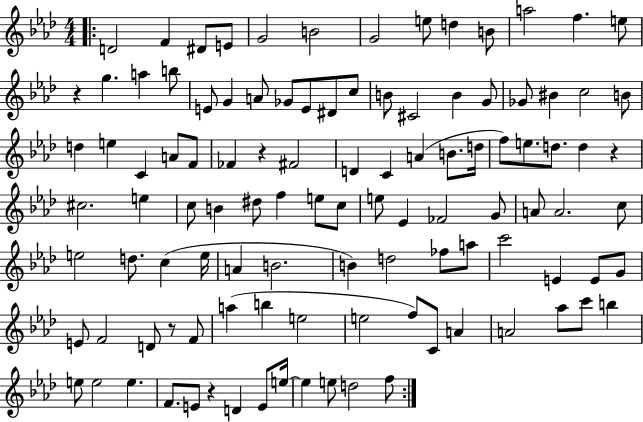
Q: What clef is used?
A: treble